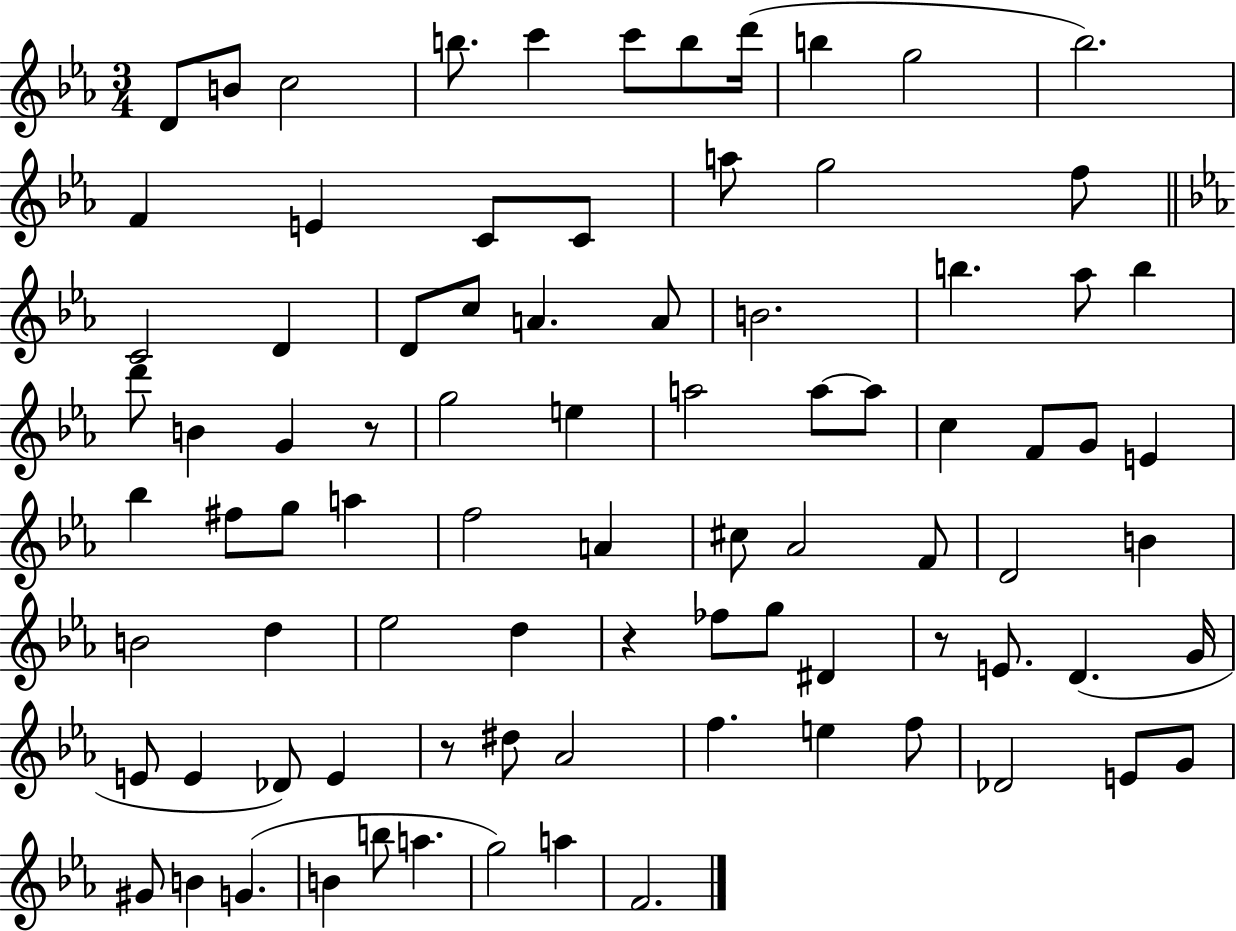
X:1
T:
M:3/4
L:1/8
K:Eb
D =B c4 | =b3/2 c'2 c' =b (d'/2 | =b2 g4 | b6) |
F2 =E2 C C | =a g4 f ||
K:Eb
C4 D2 | D c =A3 =A | =B6 | =b3 a =b2 |
d' =B2 G2 z | g4 =e2 | =a4 =a- =a | c2 F G =E2 |
b2 ^f g =a2 | f4 =A2 | ^c A4 F | D4 =B2 |
=B4 d2 | e4 d2 | z2 _f g ^D2 | z =E3/2 (D3 G/2 |
=E =E2 _D) =E2 | z ^d A4 | f3 =e2 f | _D4 =E G |
^G =B2 (=G3 | =B2 =b =a3 | g4) =a2 | F6 |]